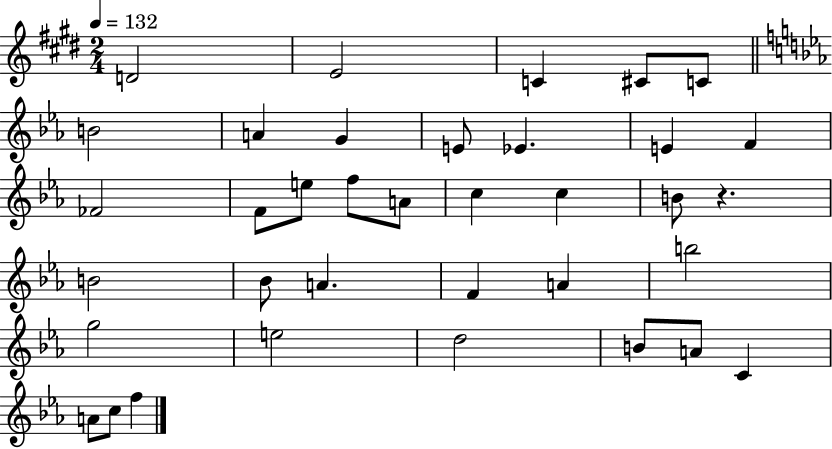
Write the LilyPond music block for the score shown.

{
  \clef treble
  \numericTimeSignature
  \time 2/4
  \key e \major
  \tempo 4 = 132
  d'2 | e'2 | c'4 cis'8 c'8 | \bar "||" \break \key ees \major b'2 | a'4 g'4 | e'8 ees'4. | e'4 f'4 | \break fes'2 | f'8 e''8 f''8 a'8 | c''4 c''4 | b'8 r4. | \break b'2 | bes'8 a'4. | f'4 a'4 | b''2 | \break g''2 | e''2 | d''2 | b'8 a'8 c'4 | \break a'8 c''8 f''4 | \bar "|."
}